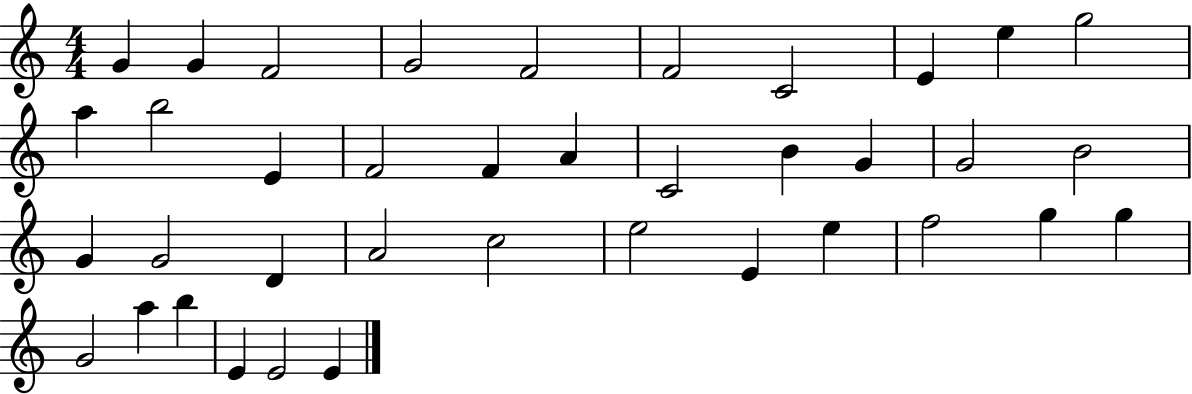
G4/q G4/q F4/h G4/h F4/h F4/h C4/h E4/q E5/q G5/h A5/q B5/h E4/q F4/h F4/q A4/q C4/h B4/q G4/q G4/h B4/h G4/q G4/h D4/q A4/h C5/h E5/h E4/q E5/q F5/h G5/q G5/q G4/h A5/q B5/q E4/q E4/h E4/q